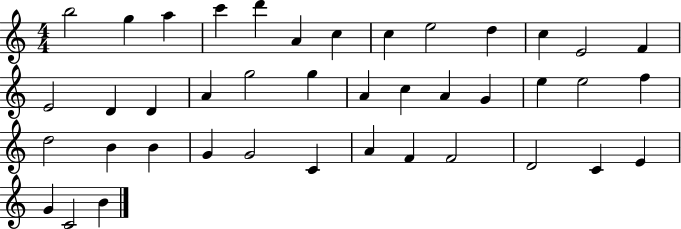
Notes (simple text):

B5/h G5/q A5/q C6/q D6/q A4/q C5/q C5/q E5/h D5/q C5/q E4/h F4/q E4/h D4/q D4/q A4/q G5/h G5/q A4/q C5/q A4/q G4/q E5/q E5/h F5/q D5/h B4/q B4/q G4/q G4/h C4/q A4/q F4/q F4/h D4/h C4/q E4/q G4/q C4/h B4/q